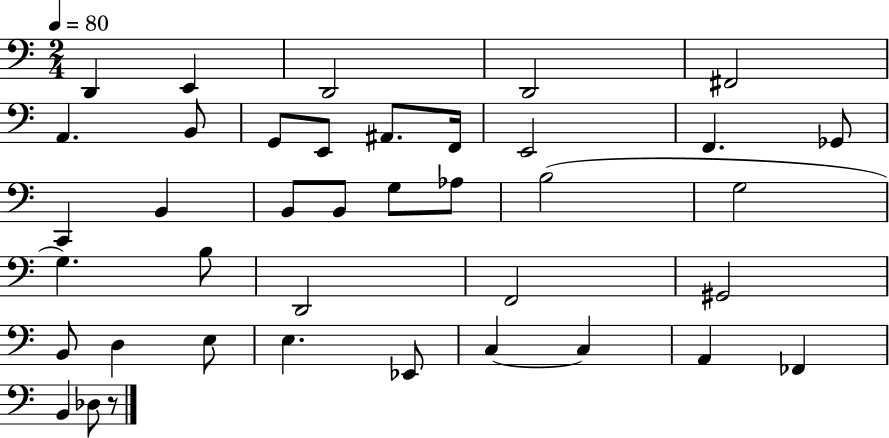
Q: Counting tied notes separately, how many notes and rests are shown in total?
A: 39